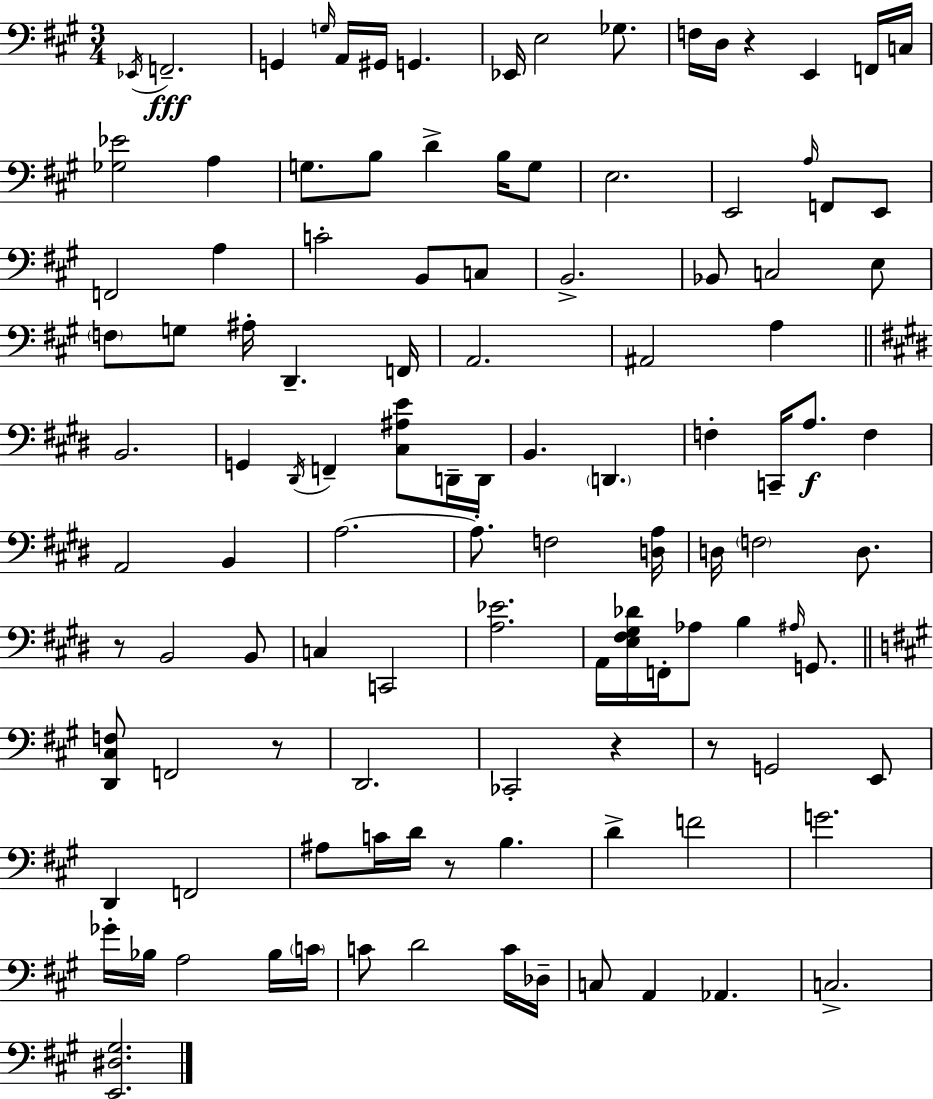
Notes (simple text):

{Eb2/s} F2/h. G2/q {G3/s} A2/s G#2/s G2/q. Eb2/s E3/h Gb3/e. F3/s D3/s R/q E2/q F2/s C3/s [Gb3,Eb4]/h A3/q G3/e. B3/e D4/q B3/s G3/e E3/h. E2/h {A3/s} F2/e E2/e F2/h A3/q C4/h B2/e C3/e B2/h. Bb2/e C3/h E3/e F3/e G3/e A#3/s D2/q. F2/s A2/h. A#2/h A3/q B2/h. G2/q {D#2/s} F2/q [C#3,A#3,E4]/e D2/s D2/s B2/q. D2/q. F3/q C2/s A3/e. F3/q A2/h B2/q A3/h. A3/e. F3/h [D3,A3]/s D3/s F3/h D3/e. R/e B2/h B2/e C3/q C2/h [A3,Eb4]/h. A2/s [E3,F#3,G#3,Db4]/s F2/s Ab3/e B3/q {A#3/s} G2/e. [D2,C#3,F3]/e F2/h R/e D2/h. Cb2/h R/q R/e G2/h E2/e D2/q F2/h A#3/e C4/s D4/s R/e B3/q. D4/q F4/h G4/h. Gb4/s Bb3/s A3/h Bb3/s C4/s C4/e D4/h C4/s Db3/s C3/e A2/q Ab2/q. C3/h. [E2,D#3,G#3]/h.